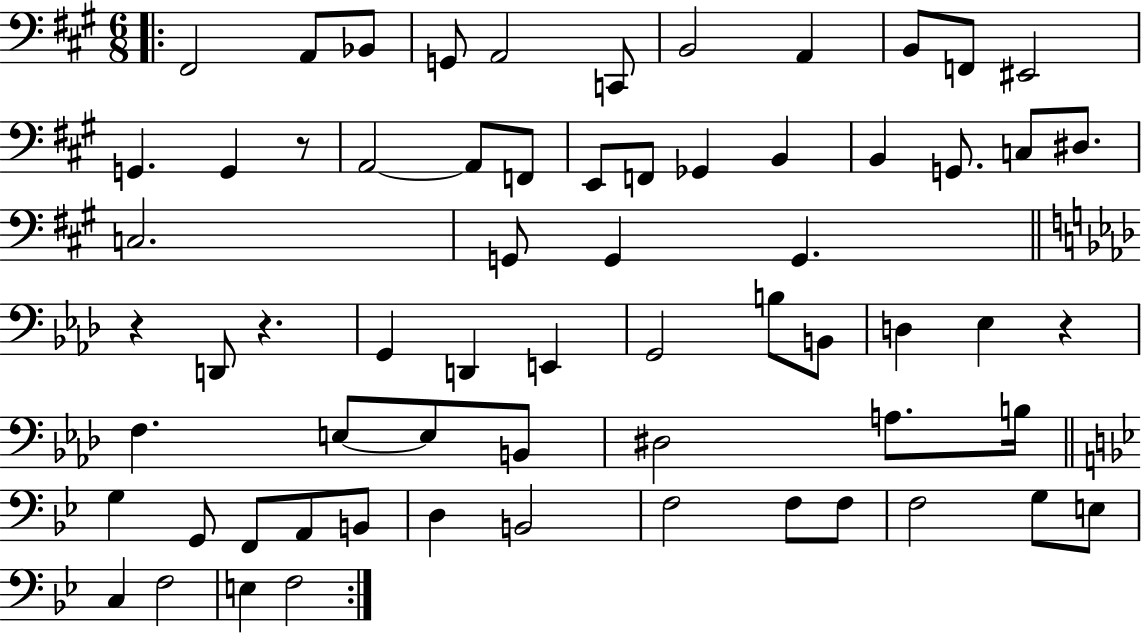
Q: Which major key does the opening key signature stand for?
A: A major